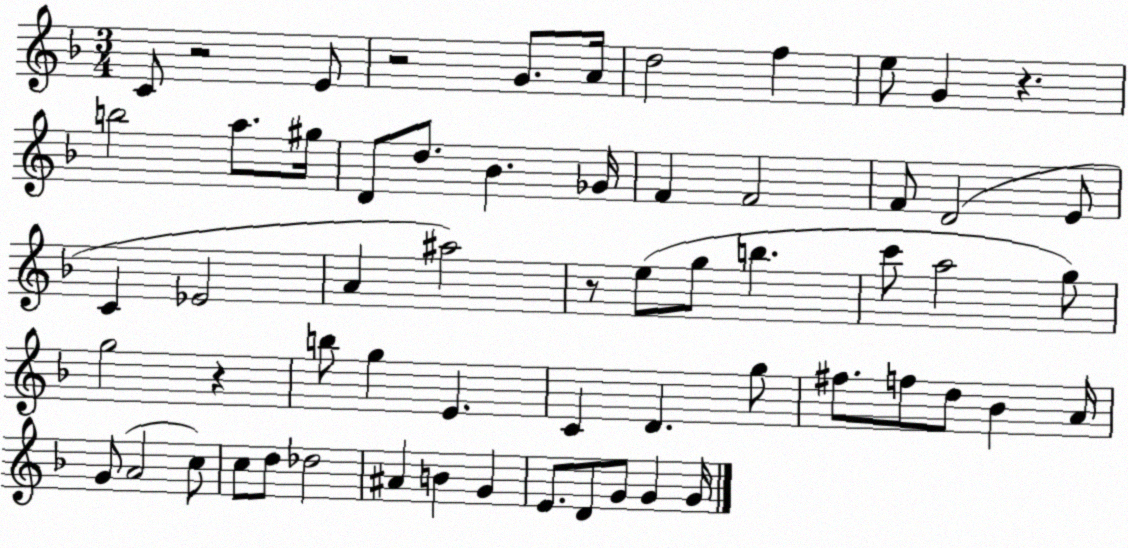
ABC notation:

X:1
T:
M:3/4
L:1/8
K:F
C z4 E | z4 G3/2 A/2 | d4 f2 | e G2 z3 |
=b4 a3/2 ^g/2 | D d3/2 B3 _G/2 | F2 F4 | F (D4 E |
C2 _E4 | A2 ^a4) | z (e g =b3 | c' a4 g) |
g4 z2 | =b g2 E3 | C2 D3 g | ^f3/2 =f d B2 A/2 |
(G A4 c) | c d _d4 | ^A2 =B2 G2 | E3/2 D G G2 G/2 |]